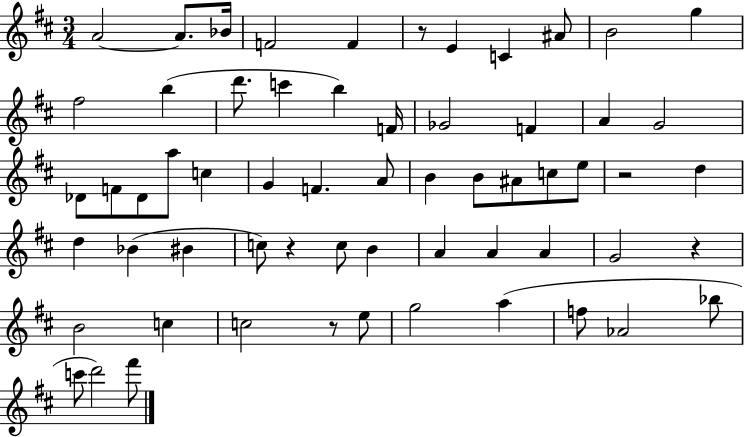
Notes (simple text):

A4/h A4/e. Bb4/s F4/h F4/q R/e E4/q C4/q A#4/e B4/h G5/q F#5/h B5/q D6/e. C6/q B5/q F4/s Gb4/h F4/q A4/q G4/h Db4/e F4/e Db4/e A5/e C5/q G4/q F4/q. A4/e B4/q B4/e A#4/e C5/e E5/e R/h D5/q D5/q Bb4/q B#4/q C5/e R/q C5/e B4/q A4/q A4/q A4/q G4/h R/q B4/h C5/q C5/h R/e E5/e G5/h A5/q F5/e Ab4/h Bb5/e C6/e D6/h F#6/e